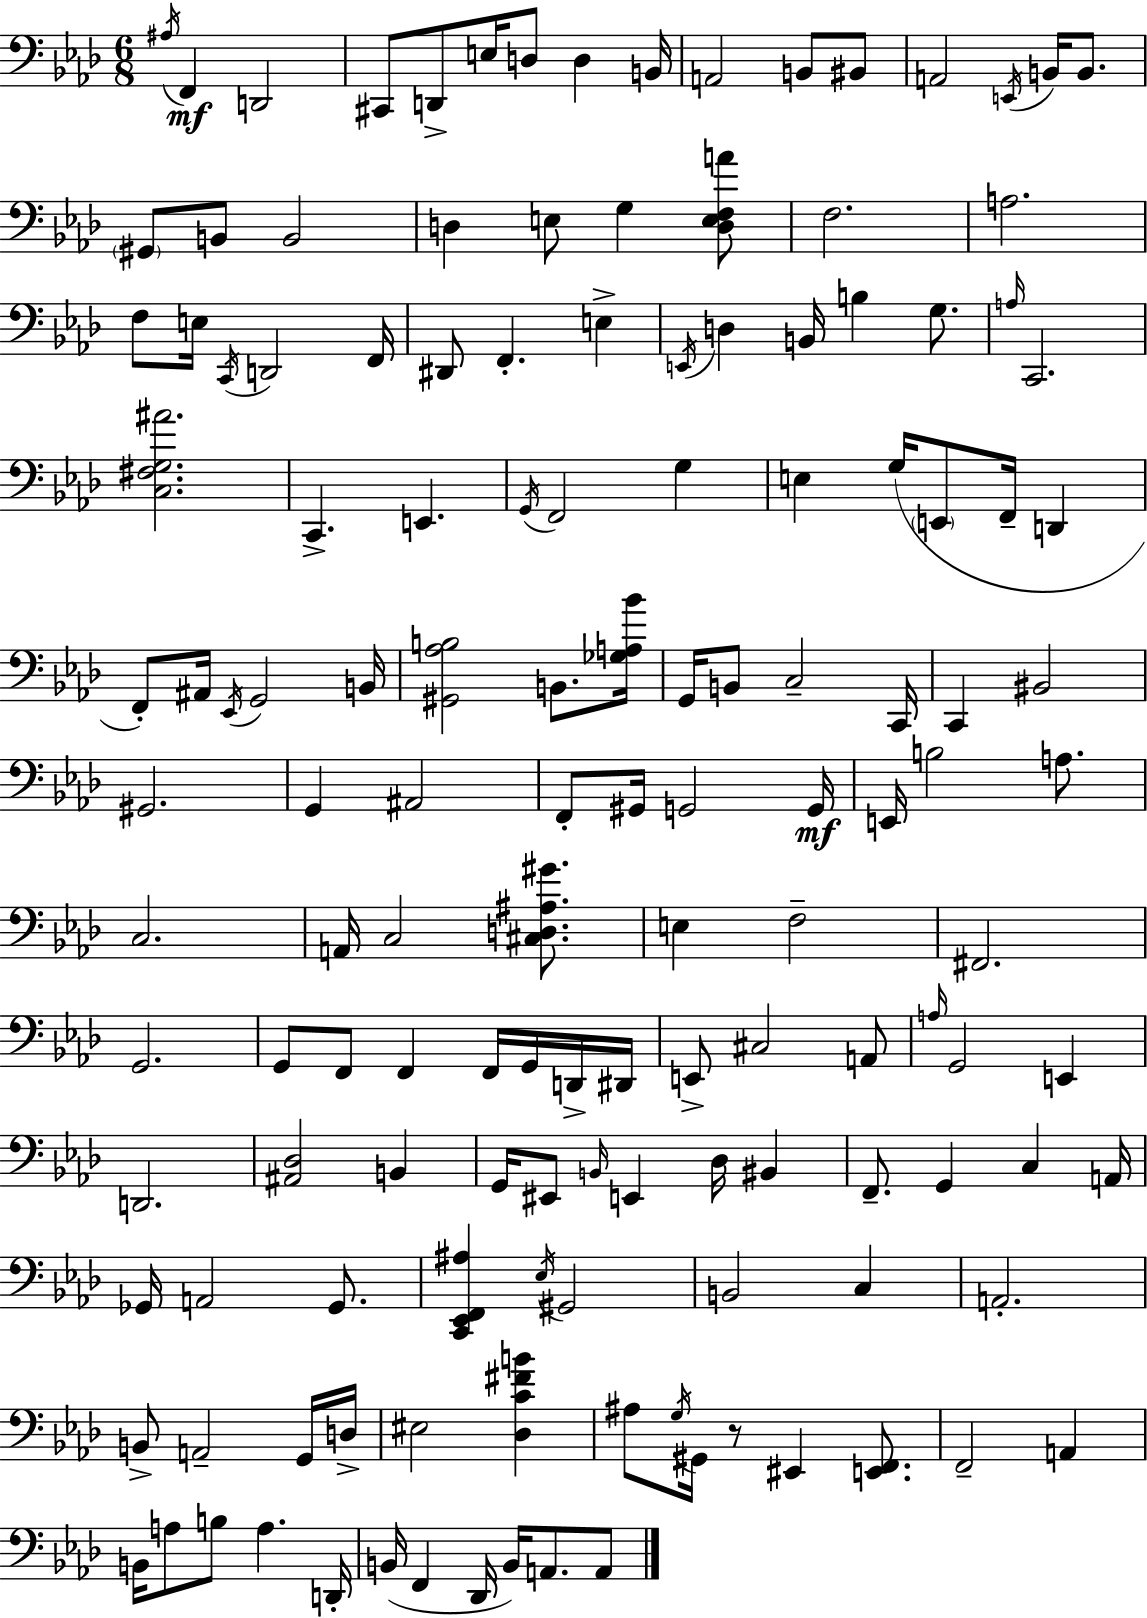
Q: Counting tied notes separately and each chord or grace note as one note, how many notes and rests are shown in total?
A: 143